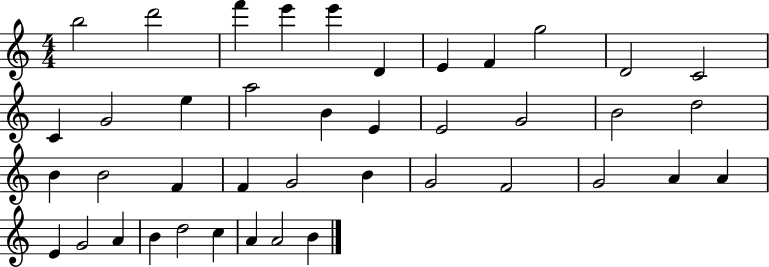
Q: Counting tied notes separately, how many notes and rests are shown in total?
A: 41